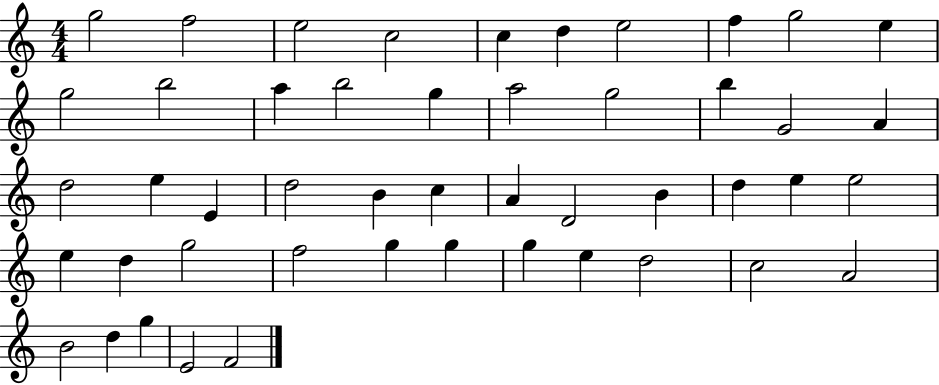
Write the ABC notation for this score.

X:1
T:
M:4/4
L:1/8
K:C
g4 f4 | e4 c4 | c2 d2 e4 | f2 g4 e2 |
g4 b4 | a2 b4 g2 | a4 g4 | b2 G4 A2 |
d4 e2 E2 | d4 B2 c2 | A2 D4 B2 | d2 e2 e4 |
e2 d2 g4 | f4 g2 g2 | g2 e2 d4 | c4 A4 |
B4 d2 g2 | E4 F4 |]